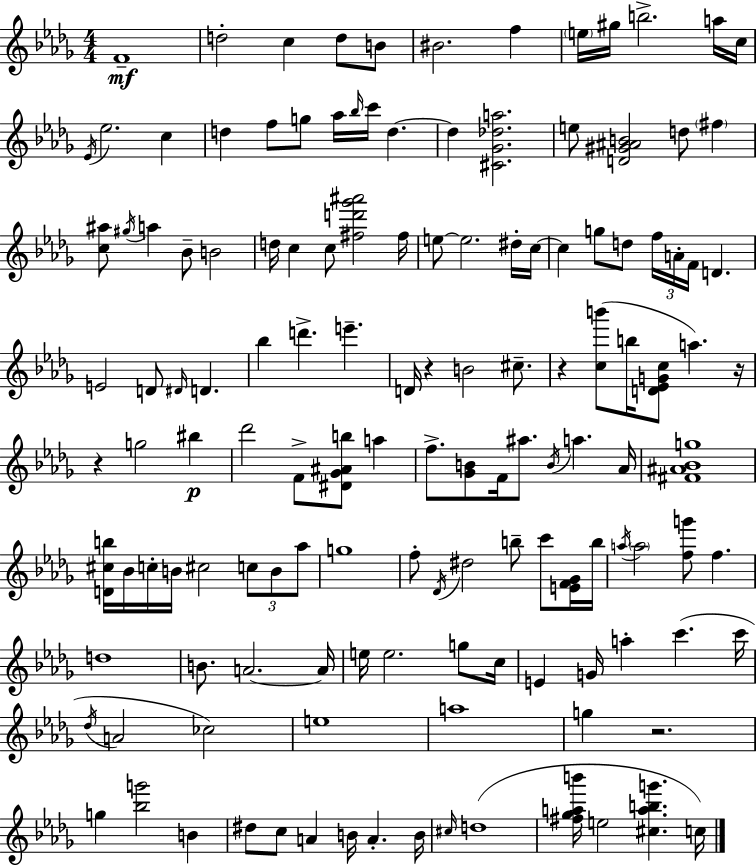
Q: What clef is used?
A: treble